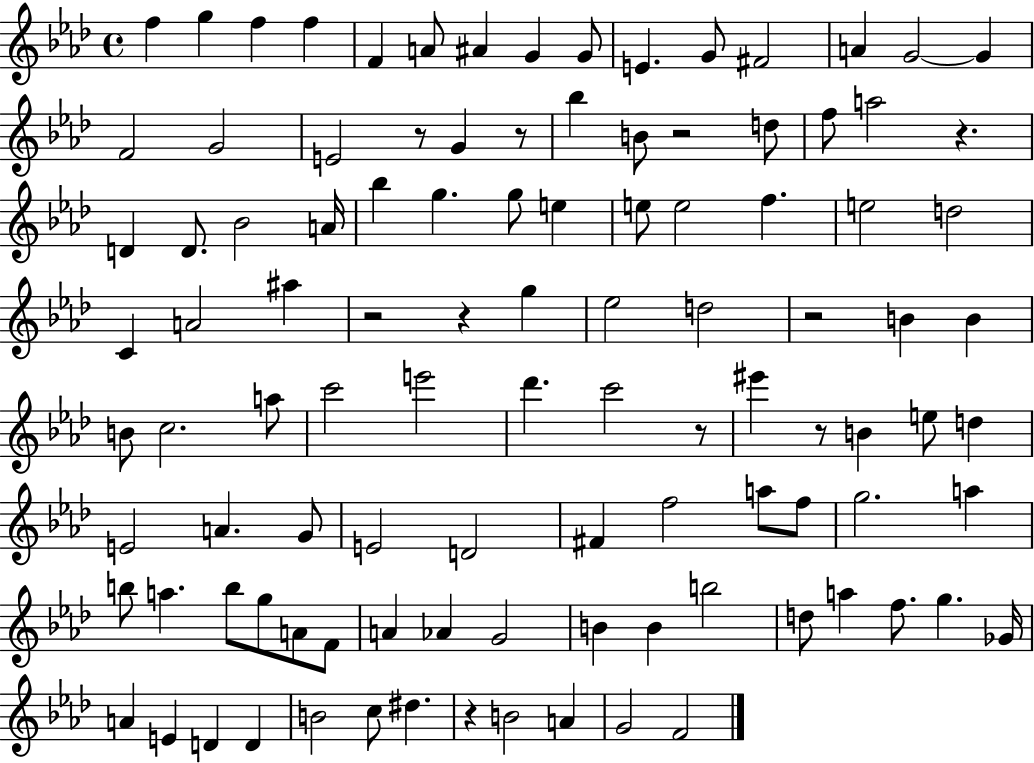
{
  \clef treble
  \time 4/4
  \defaultTimeSignature
  \key aes \major
  f''4 g''4 f''4 f''4 | f'4 a'8 ais'4 g'4 g'8 | e'4. g'8 fis'2 | a'4 g'2~ g'4 | \break f'2 g'2 | e'2 r8 g'4 r8 | bes''4 b'8 r2 d''8 | f''8 a''2 r4. | \break d'4 d'8. bes'2 a'16 | bes''4 g''4. g''8 e''4 | e''8 e''2 f''4. | e''2 d''2 | \break c'4 a'2 ais''4 | r2 r4 g''4 | ees''2 d''2 | r2 b'4 b'4 | \break b'8 c''2. a''8 | c'''2 e'''2 | des'''4. c'''2 r8 | eis'''4 r8 b'4 e''8 d''4 | \break e'2 a'4. g'8 | e'2 d'2 | fis'4 f''2 a''8 f''8 | g''2. a''4 | \break b''8 a''4. b''8 g''8 a'8 f'8 | a'4 aes'4 g'2 | b'4 b'4 b''2 | d''8 a''4 f''8. g''4. ges'16 | \break a'4 e'4 d'4 d'4 | b'2 c''8 dis''4. | r4 b'2 a'4 | g'2 f'2 | \break \bar "|."
}